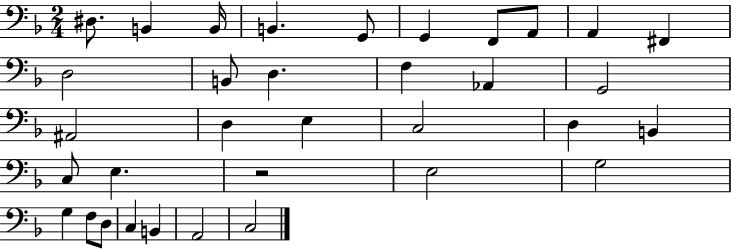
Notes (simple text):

D#3/e. B2/q B2/s B2/q. G2/e G2/q F2/e A2/e A2/q F#2/q D3/h B2/e D3/q. F3/q Ab2/q G2/h A#2/h D3/q E3/q C3/h D3/q B2/q C3/e E3/q. R/h E3/h G3/h G3/q F3/e D3/e C3/q B2/q A2/h C3/h